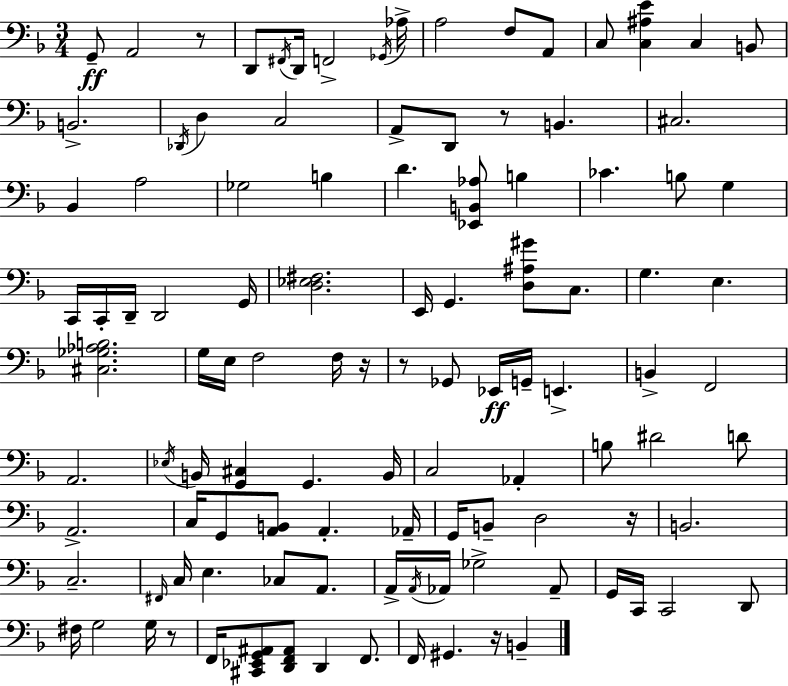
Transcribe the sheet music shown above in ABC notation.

X:1
T:
M:3/4
L:1/8
K:Dm clef=bass
!ff!!tenuto!G,, A,,4 z | D,, {/^F,,/2} D,,/2 !accent!=F,,4 {/_G,,/2} !accent!_A,/2 | A,4 F, A,, | C, [C,^A,E]2 C,2 =B,, |
!accent!=B,,6 | {/_D,,/2} =D,2 C,4 | !accent!A,, D,, z =B,,3 | ^C,6 |
B,,2 A,4 | _G,4 =B,2 | D3 [_E,,=B,,_A,] =B,2 | _C3 =B, G,2 |
C,,/2 .C,,/2 !tenuto!D,,/2 D,,4 G,,/2 | [D,_E,^F,]6 | E,,/2 G,,3 [D,^A,^G] C,3/2 | G,3 E,3 |
[^C,_G,_A,=B,]6 | G,/2 E,/2 F,4 F,/2 z/2 | z _G,, !ff!_E,,/2 !tenuto!=G,,/2 !accent!=E,,3 | !accent!=B,,2 F,,4 |
A,,6 | {/_E,/2} =B,,/2 [G,,^C,]2 G,,3 =B,,/2 | C,4 ._A,,2 | =B, ^D4 =D |
!accent!A,,6 | C,/2 G,, [A,,=B,,] .A,,3 !tenuto!_A,,/2 | G,,/2 !tenuto!=B,, D,4 z/2 | =B,,6 |
!tenuto!C,6 | {^F,,/2} C,/2 E,3 _C, A,,3/2 | !accent!A,,/2 {/A,,/2} _A,,/2 !accent!_G,4 !tenuto!_A,, | G,,/2 C,,/2 C,,4 D,, |
^F,/2 G,4 G,/2 z | F,,/2 [^C,,_E,,G,,^A,,] [D,,F,,^A,,] D,,2 F,,3/2 | F,,/2 ^G,,3 z/2 !tenuto!=B,,2 |]